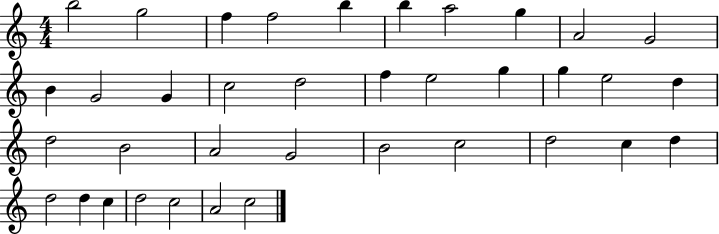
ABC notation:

X:1
T:
M:4/4
L:1/8
K:C
b4 g4 | f2 f4 b2 | b2 a4 g2 | A4 G4 |
B2 G4 G2 | c4 d4 | f2 e4 g2 | g2 e4 d2 |
d4 B4 | A4 G4 | B4 c4 | d4 c2 d2 |
d4 d2 c2 | d4 c4 | A4 c4 |]